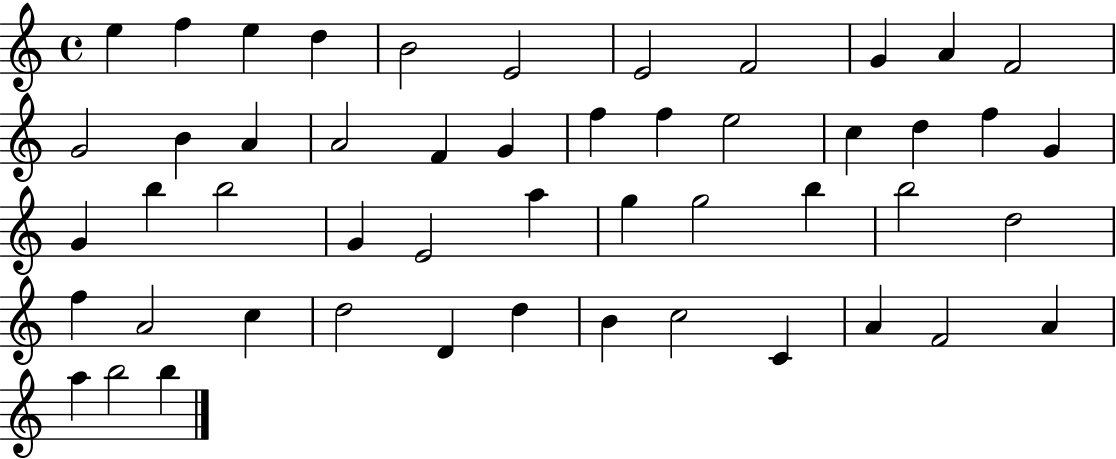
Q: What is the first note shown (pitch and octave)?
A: E5